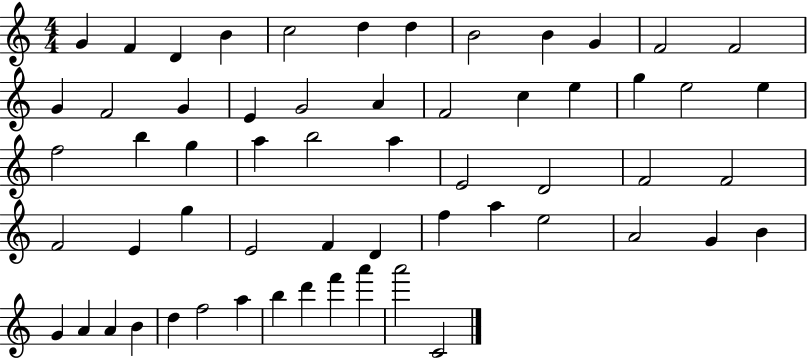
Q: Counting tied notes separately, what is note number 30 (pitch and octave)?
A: A5